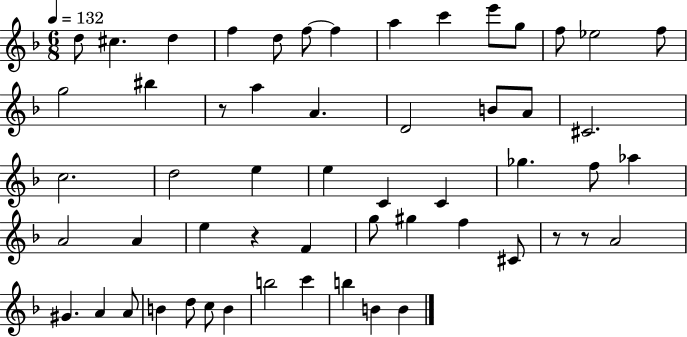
{
  \clef treble
  \numericTimeSignature
  \time 6/8
  \key f \major
  \tempo 4 = 132
  d''8 cis''4. d''4 | f''4 d''8 f''8~ f''4 | a''4 c'''4 e'''8 g''8 | f''8 ees''2 f''8 | \break g''2 bis''4 | r8 a''4 a'4. | d'2 b'8 a'8 | cis'2. | \break c''2. | d''2 e''4 | e''4 c'4 c'4 | ges''4. f''8 aes''4 | \break a'2 a'4 | e''4 r4 f'4 | g''8 gis''4 f''4 cis'8 | r8 r8 a'2 | \break gis'4. a'4 a'8 | b'4 d''8 c''8 b'4 | b''2 c'''4 | b''4 b'4 b'4 | \break \bar "|."
}